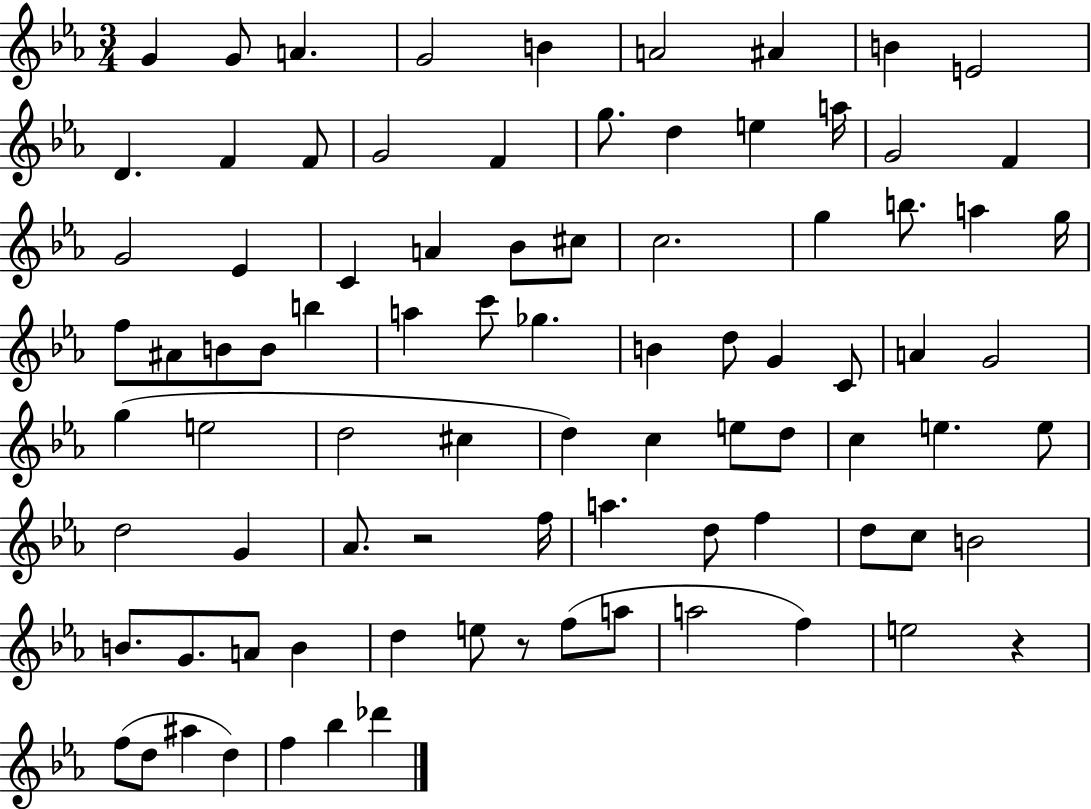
G4/q G4/e A4/q. G4/h B4/q A4/h A#4/q B4/q E4/h D4/q. F4/q F4/e G4/h F4/q G5/e. D5/q E5/q A5/s G4/h F4/q G4/h Eb4/q C4/q A4/q Bb4/e C#5/e C5/h. G5/q B5/e. A5/q G5/s F5/e A#4/e B4/e B4/e B5/q A5/q C6/e Gb5/q. B4/q D5/e G4/q C4/e A4/q G4/h G5/q E5/h D5/h C#5/q D5/q C5/q E5/e D5/e C5/q E5/q. E5/e D5/h G4/q Ab4/e. R/h F5/s A5/q. D5/e F5/q D5/e C5/e B4/h B4/e. G4/e. A4/e B4/q D5/q E5/e R/e F5/e A5/e A5/h F5/q E5/h R/q F5/e D5/e A#5/q D5/q F5/q Bb5/q Db6/q